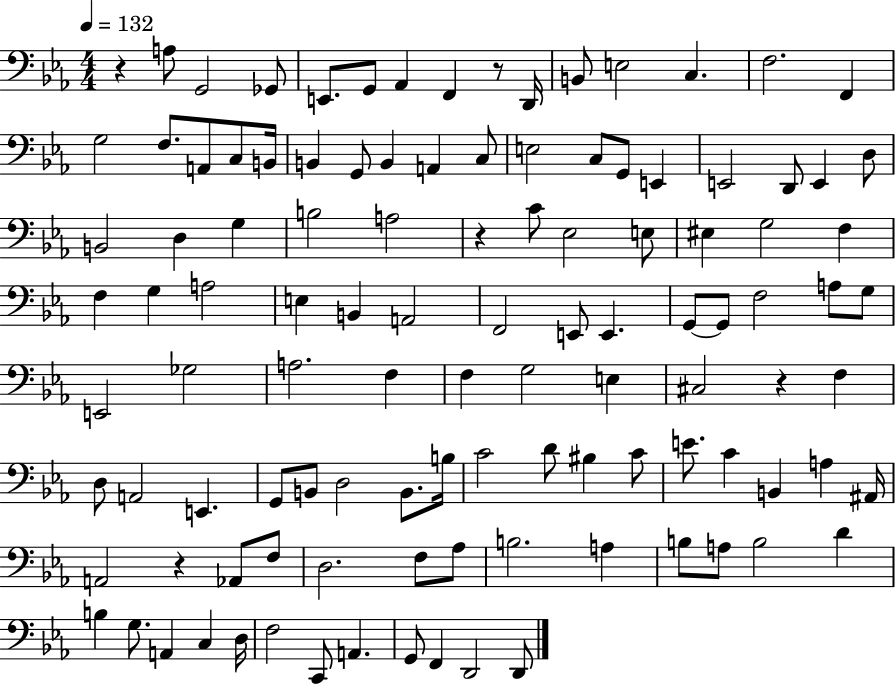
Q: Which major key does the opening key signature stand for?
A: Eb major